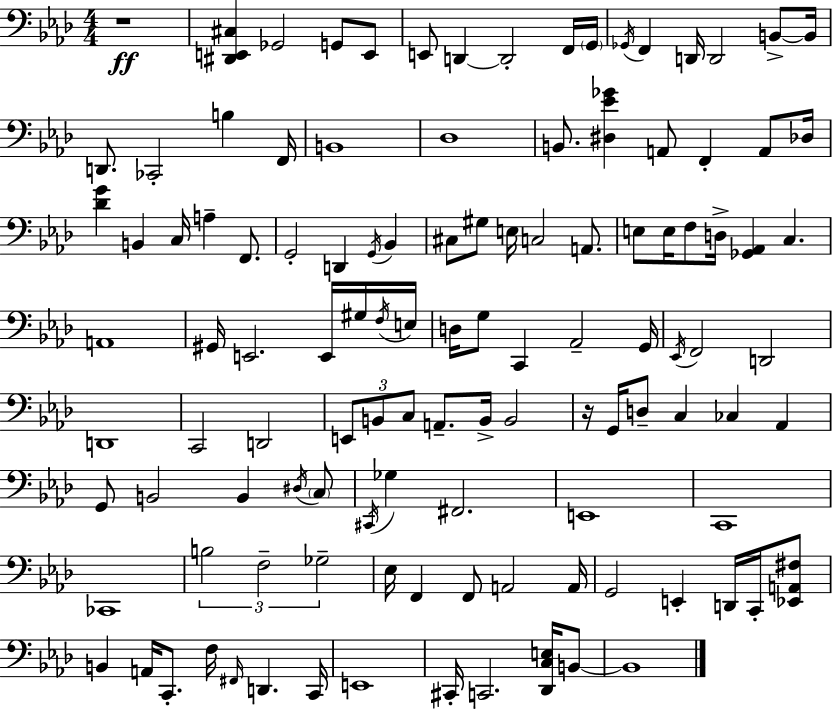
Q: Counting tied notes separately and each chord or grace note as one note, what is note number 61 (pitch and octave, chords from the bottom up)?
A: F2